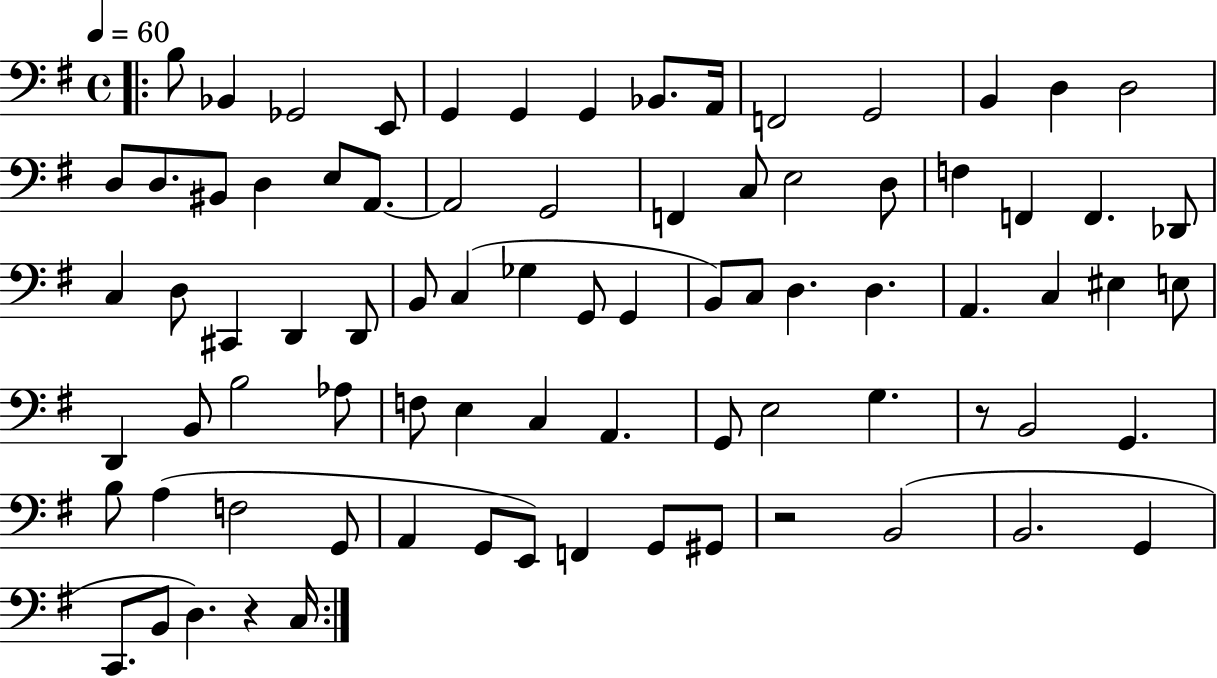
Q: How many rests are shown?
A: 3